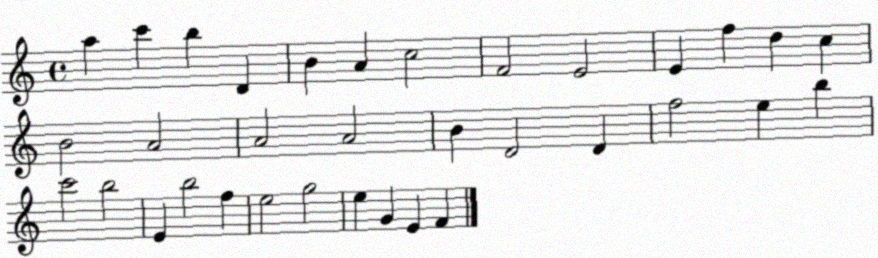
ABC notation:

X:1
T:
M:C
L:1/8
K:C
a2 c'2 b2 D2 | B2 A2 c4 | F4 E4 | E2 f2 d2 c2 |
B4 A4 | A4 A4 | B2 D4 D2 | f4 e2 b2 |
c'4 b4 | E2 b4 f2 | e4 g4 | e2 G2 E2 F2 |]